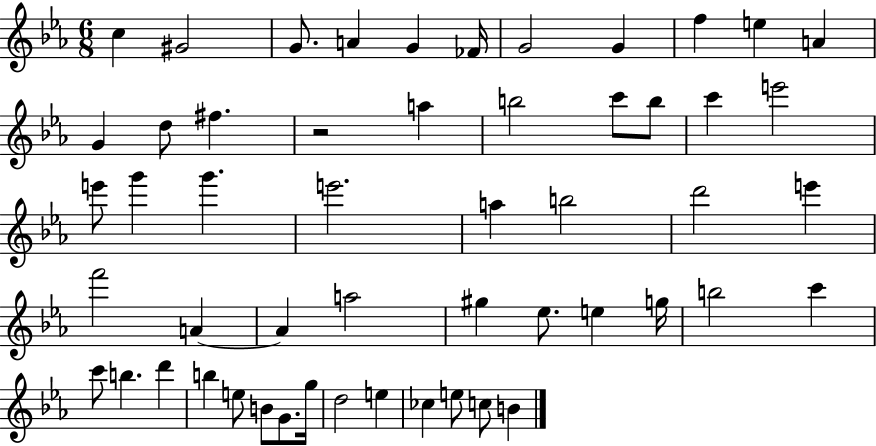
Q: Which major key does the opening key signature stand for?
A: Eb major